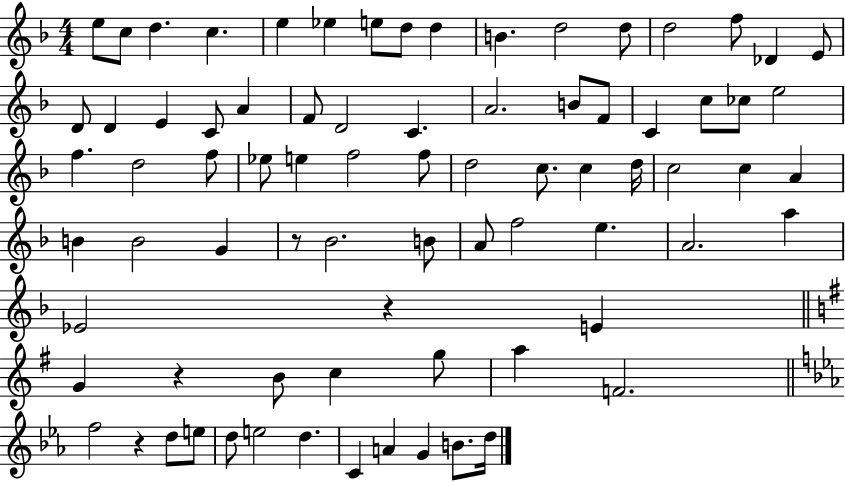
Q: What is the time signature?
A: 4/4